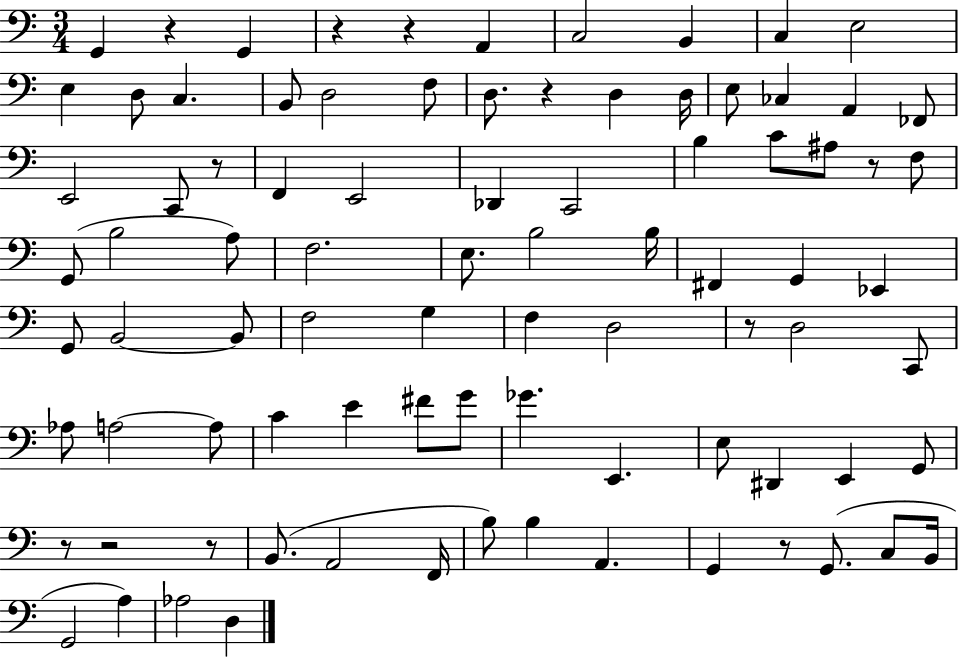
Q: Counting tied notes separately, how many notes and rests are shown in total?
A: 87